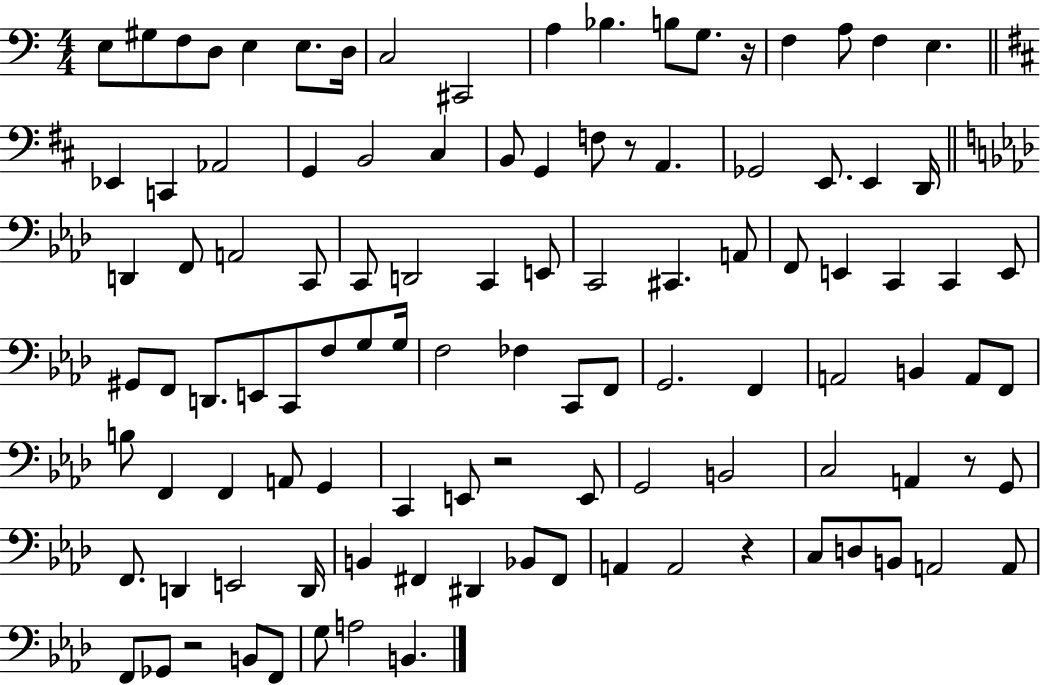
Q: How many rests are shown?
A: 6